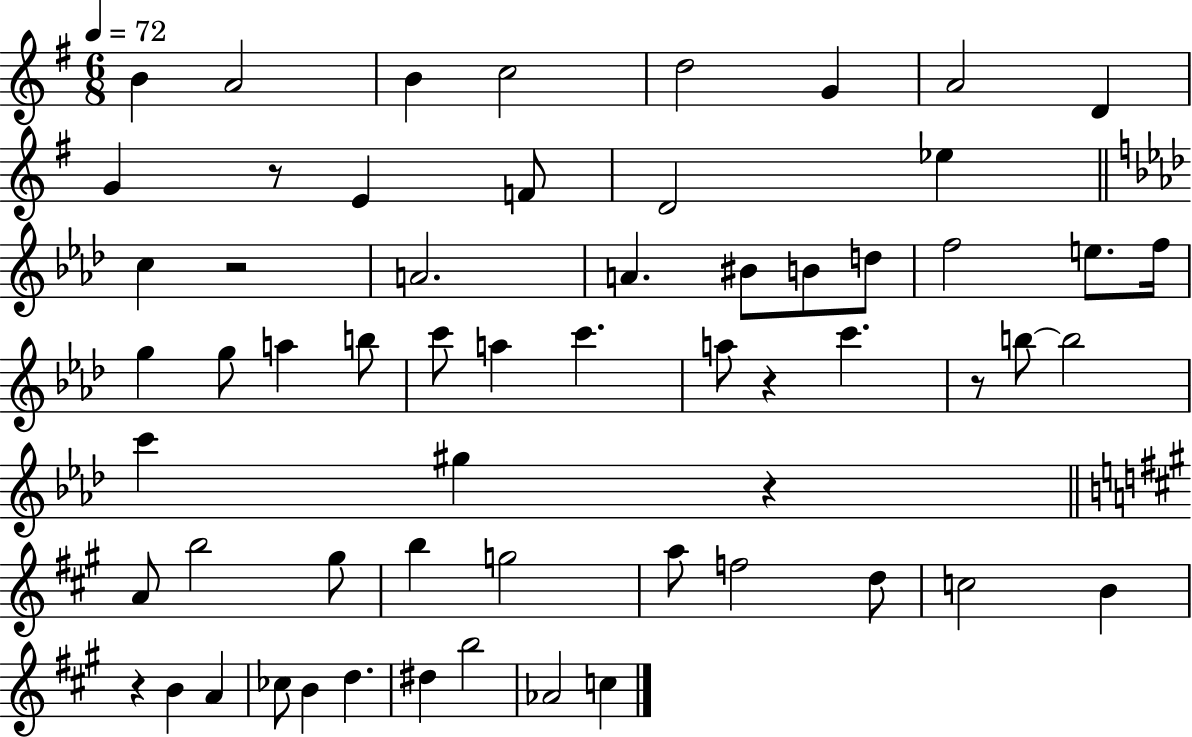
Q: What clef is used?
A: treble